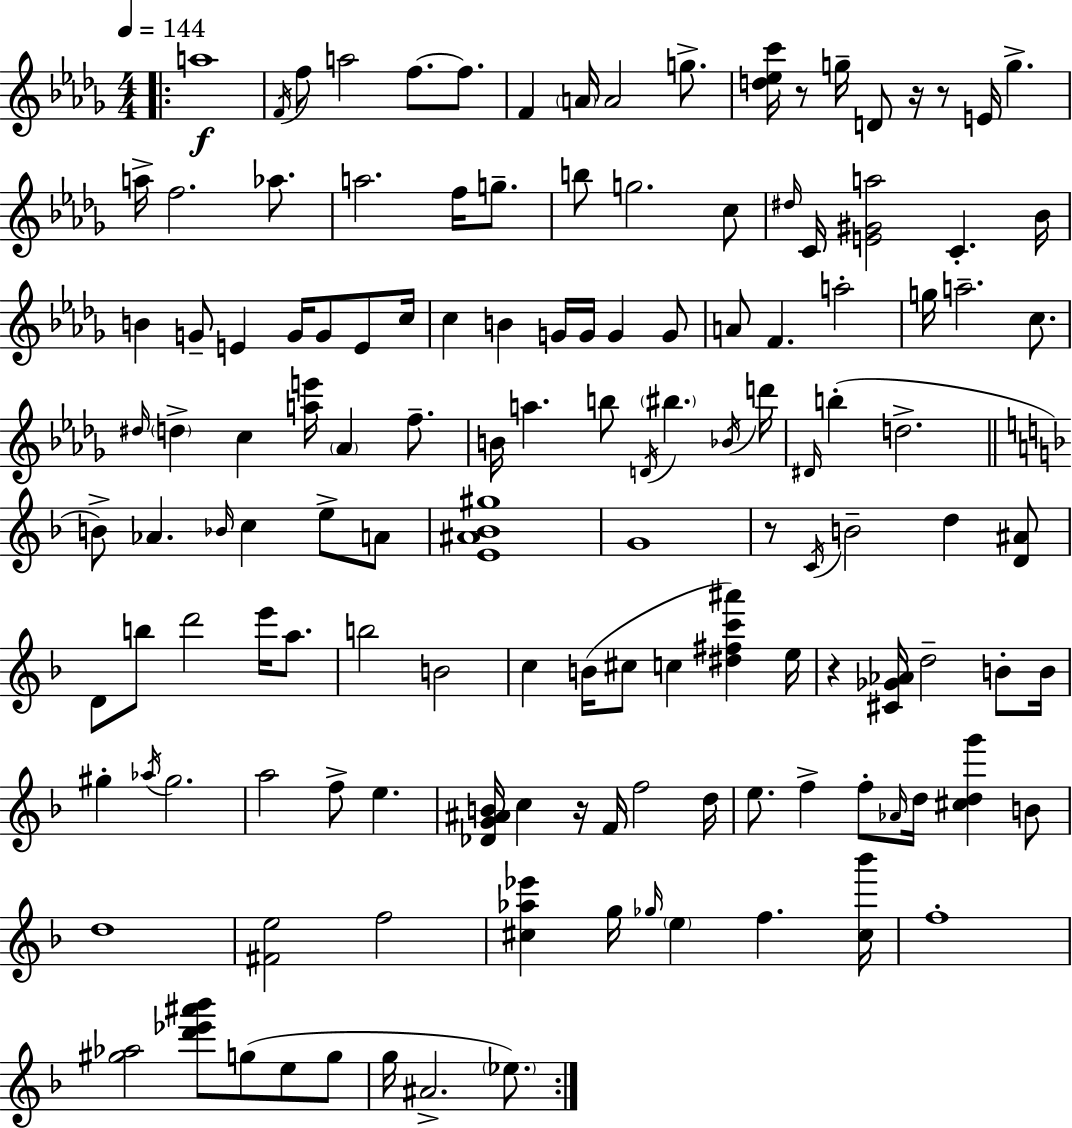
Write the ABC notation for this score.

X:1
T:
M:4/4
L:1/8
Q:1/4=144
K:Bbm
|: !f!=a8 | {/F/2} f =a4 f3/2- f3/2 | F2 =A/2 =A4 !accent!=g3/2 | [=dec']/2 z !tenuto!=g/2 =D z/2 z =E/2 !accent!=g3 |
!accent!=a/2 f6 _a3/2 | =a6 f/2 !tenuto!=g3/2 | =b =g6 c | {^d/2} C/2 [=E^G=a]4 .C3 B/2 |
=B2 !tenuto!=G =E2 =G/2 =G =E c/2 | c2 =B2 =G/2 =G/2 =G2 =G | =A F3 .=a4 | =g/2 !tenuto!=a6 c3/2 |
{^d/2} !accent!=d2 c2 [=a=e']/2 _A2 !tenuto!f3/2 | =B/2 =a3 =b {/=D/2} ^b3 {/_B/2} =d'/2 | {^D/2} (.=b2 !accent!=d6 ||
K:F
!accent!=B) _A3 {_B/2} c2 !accent!e =A | [E^AB^g]8 | G8 | z {/C/2} !tenuto!=B4 d2 [D^A] |
D =b d'4 e'/2 a3/2 | =b4 =B4 | c2 (=B/2 ^c =c2 [^d^f=c'^a']2) e/2 | z2 [^C_G_A]/2 !tenuto!d4 .=B =B/2 |
.^g2 {/_a/2} ^g6 | a4 !accent!f e3 | [_DG^A=B]/2 c2 z/2 F/2 f4 =d/2 | e3/2 !accent!f2 .f {_A/2} d/2 [^cdg']2 =B |
d8 | [^Fe]4 =f4 | [^c_a_e']2 g/2 {_g/2} =e2 f3 [^cb']/2 | .f8 |
[^g_a]4 [d'_e'^a'b'] (=g =e =g | g/2 !accent!^A6 _e3/2) :|